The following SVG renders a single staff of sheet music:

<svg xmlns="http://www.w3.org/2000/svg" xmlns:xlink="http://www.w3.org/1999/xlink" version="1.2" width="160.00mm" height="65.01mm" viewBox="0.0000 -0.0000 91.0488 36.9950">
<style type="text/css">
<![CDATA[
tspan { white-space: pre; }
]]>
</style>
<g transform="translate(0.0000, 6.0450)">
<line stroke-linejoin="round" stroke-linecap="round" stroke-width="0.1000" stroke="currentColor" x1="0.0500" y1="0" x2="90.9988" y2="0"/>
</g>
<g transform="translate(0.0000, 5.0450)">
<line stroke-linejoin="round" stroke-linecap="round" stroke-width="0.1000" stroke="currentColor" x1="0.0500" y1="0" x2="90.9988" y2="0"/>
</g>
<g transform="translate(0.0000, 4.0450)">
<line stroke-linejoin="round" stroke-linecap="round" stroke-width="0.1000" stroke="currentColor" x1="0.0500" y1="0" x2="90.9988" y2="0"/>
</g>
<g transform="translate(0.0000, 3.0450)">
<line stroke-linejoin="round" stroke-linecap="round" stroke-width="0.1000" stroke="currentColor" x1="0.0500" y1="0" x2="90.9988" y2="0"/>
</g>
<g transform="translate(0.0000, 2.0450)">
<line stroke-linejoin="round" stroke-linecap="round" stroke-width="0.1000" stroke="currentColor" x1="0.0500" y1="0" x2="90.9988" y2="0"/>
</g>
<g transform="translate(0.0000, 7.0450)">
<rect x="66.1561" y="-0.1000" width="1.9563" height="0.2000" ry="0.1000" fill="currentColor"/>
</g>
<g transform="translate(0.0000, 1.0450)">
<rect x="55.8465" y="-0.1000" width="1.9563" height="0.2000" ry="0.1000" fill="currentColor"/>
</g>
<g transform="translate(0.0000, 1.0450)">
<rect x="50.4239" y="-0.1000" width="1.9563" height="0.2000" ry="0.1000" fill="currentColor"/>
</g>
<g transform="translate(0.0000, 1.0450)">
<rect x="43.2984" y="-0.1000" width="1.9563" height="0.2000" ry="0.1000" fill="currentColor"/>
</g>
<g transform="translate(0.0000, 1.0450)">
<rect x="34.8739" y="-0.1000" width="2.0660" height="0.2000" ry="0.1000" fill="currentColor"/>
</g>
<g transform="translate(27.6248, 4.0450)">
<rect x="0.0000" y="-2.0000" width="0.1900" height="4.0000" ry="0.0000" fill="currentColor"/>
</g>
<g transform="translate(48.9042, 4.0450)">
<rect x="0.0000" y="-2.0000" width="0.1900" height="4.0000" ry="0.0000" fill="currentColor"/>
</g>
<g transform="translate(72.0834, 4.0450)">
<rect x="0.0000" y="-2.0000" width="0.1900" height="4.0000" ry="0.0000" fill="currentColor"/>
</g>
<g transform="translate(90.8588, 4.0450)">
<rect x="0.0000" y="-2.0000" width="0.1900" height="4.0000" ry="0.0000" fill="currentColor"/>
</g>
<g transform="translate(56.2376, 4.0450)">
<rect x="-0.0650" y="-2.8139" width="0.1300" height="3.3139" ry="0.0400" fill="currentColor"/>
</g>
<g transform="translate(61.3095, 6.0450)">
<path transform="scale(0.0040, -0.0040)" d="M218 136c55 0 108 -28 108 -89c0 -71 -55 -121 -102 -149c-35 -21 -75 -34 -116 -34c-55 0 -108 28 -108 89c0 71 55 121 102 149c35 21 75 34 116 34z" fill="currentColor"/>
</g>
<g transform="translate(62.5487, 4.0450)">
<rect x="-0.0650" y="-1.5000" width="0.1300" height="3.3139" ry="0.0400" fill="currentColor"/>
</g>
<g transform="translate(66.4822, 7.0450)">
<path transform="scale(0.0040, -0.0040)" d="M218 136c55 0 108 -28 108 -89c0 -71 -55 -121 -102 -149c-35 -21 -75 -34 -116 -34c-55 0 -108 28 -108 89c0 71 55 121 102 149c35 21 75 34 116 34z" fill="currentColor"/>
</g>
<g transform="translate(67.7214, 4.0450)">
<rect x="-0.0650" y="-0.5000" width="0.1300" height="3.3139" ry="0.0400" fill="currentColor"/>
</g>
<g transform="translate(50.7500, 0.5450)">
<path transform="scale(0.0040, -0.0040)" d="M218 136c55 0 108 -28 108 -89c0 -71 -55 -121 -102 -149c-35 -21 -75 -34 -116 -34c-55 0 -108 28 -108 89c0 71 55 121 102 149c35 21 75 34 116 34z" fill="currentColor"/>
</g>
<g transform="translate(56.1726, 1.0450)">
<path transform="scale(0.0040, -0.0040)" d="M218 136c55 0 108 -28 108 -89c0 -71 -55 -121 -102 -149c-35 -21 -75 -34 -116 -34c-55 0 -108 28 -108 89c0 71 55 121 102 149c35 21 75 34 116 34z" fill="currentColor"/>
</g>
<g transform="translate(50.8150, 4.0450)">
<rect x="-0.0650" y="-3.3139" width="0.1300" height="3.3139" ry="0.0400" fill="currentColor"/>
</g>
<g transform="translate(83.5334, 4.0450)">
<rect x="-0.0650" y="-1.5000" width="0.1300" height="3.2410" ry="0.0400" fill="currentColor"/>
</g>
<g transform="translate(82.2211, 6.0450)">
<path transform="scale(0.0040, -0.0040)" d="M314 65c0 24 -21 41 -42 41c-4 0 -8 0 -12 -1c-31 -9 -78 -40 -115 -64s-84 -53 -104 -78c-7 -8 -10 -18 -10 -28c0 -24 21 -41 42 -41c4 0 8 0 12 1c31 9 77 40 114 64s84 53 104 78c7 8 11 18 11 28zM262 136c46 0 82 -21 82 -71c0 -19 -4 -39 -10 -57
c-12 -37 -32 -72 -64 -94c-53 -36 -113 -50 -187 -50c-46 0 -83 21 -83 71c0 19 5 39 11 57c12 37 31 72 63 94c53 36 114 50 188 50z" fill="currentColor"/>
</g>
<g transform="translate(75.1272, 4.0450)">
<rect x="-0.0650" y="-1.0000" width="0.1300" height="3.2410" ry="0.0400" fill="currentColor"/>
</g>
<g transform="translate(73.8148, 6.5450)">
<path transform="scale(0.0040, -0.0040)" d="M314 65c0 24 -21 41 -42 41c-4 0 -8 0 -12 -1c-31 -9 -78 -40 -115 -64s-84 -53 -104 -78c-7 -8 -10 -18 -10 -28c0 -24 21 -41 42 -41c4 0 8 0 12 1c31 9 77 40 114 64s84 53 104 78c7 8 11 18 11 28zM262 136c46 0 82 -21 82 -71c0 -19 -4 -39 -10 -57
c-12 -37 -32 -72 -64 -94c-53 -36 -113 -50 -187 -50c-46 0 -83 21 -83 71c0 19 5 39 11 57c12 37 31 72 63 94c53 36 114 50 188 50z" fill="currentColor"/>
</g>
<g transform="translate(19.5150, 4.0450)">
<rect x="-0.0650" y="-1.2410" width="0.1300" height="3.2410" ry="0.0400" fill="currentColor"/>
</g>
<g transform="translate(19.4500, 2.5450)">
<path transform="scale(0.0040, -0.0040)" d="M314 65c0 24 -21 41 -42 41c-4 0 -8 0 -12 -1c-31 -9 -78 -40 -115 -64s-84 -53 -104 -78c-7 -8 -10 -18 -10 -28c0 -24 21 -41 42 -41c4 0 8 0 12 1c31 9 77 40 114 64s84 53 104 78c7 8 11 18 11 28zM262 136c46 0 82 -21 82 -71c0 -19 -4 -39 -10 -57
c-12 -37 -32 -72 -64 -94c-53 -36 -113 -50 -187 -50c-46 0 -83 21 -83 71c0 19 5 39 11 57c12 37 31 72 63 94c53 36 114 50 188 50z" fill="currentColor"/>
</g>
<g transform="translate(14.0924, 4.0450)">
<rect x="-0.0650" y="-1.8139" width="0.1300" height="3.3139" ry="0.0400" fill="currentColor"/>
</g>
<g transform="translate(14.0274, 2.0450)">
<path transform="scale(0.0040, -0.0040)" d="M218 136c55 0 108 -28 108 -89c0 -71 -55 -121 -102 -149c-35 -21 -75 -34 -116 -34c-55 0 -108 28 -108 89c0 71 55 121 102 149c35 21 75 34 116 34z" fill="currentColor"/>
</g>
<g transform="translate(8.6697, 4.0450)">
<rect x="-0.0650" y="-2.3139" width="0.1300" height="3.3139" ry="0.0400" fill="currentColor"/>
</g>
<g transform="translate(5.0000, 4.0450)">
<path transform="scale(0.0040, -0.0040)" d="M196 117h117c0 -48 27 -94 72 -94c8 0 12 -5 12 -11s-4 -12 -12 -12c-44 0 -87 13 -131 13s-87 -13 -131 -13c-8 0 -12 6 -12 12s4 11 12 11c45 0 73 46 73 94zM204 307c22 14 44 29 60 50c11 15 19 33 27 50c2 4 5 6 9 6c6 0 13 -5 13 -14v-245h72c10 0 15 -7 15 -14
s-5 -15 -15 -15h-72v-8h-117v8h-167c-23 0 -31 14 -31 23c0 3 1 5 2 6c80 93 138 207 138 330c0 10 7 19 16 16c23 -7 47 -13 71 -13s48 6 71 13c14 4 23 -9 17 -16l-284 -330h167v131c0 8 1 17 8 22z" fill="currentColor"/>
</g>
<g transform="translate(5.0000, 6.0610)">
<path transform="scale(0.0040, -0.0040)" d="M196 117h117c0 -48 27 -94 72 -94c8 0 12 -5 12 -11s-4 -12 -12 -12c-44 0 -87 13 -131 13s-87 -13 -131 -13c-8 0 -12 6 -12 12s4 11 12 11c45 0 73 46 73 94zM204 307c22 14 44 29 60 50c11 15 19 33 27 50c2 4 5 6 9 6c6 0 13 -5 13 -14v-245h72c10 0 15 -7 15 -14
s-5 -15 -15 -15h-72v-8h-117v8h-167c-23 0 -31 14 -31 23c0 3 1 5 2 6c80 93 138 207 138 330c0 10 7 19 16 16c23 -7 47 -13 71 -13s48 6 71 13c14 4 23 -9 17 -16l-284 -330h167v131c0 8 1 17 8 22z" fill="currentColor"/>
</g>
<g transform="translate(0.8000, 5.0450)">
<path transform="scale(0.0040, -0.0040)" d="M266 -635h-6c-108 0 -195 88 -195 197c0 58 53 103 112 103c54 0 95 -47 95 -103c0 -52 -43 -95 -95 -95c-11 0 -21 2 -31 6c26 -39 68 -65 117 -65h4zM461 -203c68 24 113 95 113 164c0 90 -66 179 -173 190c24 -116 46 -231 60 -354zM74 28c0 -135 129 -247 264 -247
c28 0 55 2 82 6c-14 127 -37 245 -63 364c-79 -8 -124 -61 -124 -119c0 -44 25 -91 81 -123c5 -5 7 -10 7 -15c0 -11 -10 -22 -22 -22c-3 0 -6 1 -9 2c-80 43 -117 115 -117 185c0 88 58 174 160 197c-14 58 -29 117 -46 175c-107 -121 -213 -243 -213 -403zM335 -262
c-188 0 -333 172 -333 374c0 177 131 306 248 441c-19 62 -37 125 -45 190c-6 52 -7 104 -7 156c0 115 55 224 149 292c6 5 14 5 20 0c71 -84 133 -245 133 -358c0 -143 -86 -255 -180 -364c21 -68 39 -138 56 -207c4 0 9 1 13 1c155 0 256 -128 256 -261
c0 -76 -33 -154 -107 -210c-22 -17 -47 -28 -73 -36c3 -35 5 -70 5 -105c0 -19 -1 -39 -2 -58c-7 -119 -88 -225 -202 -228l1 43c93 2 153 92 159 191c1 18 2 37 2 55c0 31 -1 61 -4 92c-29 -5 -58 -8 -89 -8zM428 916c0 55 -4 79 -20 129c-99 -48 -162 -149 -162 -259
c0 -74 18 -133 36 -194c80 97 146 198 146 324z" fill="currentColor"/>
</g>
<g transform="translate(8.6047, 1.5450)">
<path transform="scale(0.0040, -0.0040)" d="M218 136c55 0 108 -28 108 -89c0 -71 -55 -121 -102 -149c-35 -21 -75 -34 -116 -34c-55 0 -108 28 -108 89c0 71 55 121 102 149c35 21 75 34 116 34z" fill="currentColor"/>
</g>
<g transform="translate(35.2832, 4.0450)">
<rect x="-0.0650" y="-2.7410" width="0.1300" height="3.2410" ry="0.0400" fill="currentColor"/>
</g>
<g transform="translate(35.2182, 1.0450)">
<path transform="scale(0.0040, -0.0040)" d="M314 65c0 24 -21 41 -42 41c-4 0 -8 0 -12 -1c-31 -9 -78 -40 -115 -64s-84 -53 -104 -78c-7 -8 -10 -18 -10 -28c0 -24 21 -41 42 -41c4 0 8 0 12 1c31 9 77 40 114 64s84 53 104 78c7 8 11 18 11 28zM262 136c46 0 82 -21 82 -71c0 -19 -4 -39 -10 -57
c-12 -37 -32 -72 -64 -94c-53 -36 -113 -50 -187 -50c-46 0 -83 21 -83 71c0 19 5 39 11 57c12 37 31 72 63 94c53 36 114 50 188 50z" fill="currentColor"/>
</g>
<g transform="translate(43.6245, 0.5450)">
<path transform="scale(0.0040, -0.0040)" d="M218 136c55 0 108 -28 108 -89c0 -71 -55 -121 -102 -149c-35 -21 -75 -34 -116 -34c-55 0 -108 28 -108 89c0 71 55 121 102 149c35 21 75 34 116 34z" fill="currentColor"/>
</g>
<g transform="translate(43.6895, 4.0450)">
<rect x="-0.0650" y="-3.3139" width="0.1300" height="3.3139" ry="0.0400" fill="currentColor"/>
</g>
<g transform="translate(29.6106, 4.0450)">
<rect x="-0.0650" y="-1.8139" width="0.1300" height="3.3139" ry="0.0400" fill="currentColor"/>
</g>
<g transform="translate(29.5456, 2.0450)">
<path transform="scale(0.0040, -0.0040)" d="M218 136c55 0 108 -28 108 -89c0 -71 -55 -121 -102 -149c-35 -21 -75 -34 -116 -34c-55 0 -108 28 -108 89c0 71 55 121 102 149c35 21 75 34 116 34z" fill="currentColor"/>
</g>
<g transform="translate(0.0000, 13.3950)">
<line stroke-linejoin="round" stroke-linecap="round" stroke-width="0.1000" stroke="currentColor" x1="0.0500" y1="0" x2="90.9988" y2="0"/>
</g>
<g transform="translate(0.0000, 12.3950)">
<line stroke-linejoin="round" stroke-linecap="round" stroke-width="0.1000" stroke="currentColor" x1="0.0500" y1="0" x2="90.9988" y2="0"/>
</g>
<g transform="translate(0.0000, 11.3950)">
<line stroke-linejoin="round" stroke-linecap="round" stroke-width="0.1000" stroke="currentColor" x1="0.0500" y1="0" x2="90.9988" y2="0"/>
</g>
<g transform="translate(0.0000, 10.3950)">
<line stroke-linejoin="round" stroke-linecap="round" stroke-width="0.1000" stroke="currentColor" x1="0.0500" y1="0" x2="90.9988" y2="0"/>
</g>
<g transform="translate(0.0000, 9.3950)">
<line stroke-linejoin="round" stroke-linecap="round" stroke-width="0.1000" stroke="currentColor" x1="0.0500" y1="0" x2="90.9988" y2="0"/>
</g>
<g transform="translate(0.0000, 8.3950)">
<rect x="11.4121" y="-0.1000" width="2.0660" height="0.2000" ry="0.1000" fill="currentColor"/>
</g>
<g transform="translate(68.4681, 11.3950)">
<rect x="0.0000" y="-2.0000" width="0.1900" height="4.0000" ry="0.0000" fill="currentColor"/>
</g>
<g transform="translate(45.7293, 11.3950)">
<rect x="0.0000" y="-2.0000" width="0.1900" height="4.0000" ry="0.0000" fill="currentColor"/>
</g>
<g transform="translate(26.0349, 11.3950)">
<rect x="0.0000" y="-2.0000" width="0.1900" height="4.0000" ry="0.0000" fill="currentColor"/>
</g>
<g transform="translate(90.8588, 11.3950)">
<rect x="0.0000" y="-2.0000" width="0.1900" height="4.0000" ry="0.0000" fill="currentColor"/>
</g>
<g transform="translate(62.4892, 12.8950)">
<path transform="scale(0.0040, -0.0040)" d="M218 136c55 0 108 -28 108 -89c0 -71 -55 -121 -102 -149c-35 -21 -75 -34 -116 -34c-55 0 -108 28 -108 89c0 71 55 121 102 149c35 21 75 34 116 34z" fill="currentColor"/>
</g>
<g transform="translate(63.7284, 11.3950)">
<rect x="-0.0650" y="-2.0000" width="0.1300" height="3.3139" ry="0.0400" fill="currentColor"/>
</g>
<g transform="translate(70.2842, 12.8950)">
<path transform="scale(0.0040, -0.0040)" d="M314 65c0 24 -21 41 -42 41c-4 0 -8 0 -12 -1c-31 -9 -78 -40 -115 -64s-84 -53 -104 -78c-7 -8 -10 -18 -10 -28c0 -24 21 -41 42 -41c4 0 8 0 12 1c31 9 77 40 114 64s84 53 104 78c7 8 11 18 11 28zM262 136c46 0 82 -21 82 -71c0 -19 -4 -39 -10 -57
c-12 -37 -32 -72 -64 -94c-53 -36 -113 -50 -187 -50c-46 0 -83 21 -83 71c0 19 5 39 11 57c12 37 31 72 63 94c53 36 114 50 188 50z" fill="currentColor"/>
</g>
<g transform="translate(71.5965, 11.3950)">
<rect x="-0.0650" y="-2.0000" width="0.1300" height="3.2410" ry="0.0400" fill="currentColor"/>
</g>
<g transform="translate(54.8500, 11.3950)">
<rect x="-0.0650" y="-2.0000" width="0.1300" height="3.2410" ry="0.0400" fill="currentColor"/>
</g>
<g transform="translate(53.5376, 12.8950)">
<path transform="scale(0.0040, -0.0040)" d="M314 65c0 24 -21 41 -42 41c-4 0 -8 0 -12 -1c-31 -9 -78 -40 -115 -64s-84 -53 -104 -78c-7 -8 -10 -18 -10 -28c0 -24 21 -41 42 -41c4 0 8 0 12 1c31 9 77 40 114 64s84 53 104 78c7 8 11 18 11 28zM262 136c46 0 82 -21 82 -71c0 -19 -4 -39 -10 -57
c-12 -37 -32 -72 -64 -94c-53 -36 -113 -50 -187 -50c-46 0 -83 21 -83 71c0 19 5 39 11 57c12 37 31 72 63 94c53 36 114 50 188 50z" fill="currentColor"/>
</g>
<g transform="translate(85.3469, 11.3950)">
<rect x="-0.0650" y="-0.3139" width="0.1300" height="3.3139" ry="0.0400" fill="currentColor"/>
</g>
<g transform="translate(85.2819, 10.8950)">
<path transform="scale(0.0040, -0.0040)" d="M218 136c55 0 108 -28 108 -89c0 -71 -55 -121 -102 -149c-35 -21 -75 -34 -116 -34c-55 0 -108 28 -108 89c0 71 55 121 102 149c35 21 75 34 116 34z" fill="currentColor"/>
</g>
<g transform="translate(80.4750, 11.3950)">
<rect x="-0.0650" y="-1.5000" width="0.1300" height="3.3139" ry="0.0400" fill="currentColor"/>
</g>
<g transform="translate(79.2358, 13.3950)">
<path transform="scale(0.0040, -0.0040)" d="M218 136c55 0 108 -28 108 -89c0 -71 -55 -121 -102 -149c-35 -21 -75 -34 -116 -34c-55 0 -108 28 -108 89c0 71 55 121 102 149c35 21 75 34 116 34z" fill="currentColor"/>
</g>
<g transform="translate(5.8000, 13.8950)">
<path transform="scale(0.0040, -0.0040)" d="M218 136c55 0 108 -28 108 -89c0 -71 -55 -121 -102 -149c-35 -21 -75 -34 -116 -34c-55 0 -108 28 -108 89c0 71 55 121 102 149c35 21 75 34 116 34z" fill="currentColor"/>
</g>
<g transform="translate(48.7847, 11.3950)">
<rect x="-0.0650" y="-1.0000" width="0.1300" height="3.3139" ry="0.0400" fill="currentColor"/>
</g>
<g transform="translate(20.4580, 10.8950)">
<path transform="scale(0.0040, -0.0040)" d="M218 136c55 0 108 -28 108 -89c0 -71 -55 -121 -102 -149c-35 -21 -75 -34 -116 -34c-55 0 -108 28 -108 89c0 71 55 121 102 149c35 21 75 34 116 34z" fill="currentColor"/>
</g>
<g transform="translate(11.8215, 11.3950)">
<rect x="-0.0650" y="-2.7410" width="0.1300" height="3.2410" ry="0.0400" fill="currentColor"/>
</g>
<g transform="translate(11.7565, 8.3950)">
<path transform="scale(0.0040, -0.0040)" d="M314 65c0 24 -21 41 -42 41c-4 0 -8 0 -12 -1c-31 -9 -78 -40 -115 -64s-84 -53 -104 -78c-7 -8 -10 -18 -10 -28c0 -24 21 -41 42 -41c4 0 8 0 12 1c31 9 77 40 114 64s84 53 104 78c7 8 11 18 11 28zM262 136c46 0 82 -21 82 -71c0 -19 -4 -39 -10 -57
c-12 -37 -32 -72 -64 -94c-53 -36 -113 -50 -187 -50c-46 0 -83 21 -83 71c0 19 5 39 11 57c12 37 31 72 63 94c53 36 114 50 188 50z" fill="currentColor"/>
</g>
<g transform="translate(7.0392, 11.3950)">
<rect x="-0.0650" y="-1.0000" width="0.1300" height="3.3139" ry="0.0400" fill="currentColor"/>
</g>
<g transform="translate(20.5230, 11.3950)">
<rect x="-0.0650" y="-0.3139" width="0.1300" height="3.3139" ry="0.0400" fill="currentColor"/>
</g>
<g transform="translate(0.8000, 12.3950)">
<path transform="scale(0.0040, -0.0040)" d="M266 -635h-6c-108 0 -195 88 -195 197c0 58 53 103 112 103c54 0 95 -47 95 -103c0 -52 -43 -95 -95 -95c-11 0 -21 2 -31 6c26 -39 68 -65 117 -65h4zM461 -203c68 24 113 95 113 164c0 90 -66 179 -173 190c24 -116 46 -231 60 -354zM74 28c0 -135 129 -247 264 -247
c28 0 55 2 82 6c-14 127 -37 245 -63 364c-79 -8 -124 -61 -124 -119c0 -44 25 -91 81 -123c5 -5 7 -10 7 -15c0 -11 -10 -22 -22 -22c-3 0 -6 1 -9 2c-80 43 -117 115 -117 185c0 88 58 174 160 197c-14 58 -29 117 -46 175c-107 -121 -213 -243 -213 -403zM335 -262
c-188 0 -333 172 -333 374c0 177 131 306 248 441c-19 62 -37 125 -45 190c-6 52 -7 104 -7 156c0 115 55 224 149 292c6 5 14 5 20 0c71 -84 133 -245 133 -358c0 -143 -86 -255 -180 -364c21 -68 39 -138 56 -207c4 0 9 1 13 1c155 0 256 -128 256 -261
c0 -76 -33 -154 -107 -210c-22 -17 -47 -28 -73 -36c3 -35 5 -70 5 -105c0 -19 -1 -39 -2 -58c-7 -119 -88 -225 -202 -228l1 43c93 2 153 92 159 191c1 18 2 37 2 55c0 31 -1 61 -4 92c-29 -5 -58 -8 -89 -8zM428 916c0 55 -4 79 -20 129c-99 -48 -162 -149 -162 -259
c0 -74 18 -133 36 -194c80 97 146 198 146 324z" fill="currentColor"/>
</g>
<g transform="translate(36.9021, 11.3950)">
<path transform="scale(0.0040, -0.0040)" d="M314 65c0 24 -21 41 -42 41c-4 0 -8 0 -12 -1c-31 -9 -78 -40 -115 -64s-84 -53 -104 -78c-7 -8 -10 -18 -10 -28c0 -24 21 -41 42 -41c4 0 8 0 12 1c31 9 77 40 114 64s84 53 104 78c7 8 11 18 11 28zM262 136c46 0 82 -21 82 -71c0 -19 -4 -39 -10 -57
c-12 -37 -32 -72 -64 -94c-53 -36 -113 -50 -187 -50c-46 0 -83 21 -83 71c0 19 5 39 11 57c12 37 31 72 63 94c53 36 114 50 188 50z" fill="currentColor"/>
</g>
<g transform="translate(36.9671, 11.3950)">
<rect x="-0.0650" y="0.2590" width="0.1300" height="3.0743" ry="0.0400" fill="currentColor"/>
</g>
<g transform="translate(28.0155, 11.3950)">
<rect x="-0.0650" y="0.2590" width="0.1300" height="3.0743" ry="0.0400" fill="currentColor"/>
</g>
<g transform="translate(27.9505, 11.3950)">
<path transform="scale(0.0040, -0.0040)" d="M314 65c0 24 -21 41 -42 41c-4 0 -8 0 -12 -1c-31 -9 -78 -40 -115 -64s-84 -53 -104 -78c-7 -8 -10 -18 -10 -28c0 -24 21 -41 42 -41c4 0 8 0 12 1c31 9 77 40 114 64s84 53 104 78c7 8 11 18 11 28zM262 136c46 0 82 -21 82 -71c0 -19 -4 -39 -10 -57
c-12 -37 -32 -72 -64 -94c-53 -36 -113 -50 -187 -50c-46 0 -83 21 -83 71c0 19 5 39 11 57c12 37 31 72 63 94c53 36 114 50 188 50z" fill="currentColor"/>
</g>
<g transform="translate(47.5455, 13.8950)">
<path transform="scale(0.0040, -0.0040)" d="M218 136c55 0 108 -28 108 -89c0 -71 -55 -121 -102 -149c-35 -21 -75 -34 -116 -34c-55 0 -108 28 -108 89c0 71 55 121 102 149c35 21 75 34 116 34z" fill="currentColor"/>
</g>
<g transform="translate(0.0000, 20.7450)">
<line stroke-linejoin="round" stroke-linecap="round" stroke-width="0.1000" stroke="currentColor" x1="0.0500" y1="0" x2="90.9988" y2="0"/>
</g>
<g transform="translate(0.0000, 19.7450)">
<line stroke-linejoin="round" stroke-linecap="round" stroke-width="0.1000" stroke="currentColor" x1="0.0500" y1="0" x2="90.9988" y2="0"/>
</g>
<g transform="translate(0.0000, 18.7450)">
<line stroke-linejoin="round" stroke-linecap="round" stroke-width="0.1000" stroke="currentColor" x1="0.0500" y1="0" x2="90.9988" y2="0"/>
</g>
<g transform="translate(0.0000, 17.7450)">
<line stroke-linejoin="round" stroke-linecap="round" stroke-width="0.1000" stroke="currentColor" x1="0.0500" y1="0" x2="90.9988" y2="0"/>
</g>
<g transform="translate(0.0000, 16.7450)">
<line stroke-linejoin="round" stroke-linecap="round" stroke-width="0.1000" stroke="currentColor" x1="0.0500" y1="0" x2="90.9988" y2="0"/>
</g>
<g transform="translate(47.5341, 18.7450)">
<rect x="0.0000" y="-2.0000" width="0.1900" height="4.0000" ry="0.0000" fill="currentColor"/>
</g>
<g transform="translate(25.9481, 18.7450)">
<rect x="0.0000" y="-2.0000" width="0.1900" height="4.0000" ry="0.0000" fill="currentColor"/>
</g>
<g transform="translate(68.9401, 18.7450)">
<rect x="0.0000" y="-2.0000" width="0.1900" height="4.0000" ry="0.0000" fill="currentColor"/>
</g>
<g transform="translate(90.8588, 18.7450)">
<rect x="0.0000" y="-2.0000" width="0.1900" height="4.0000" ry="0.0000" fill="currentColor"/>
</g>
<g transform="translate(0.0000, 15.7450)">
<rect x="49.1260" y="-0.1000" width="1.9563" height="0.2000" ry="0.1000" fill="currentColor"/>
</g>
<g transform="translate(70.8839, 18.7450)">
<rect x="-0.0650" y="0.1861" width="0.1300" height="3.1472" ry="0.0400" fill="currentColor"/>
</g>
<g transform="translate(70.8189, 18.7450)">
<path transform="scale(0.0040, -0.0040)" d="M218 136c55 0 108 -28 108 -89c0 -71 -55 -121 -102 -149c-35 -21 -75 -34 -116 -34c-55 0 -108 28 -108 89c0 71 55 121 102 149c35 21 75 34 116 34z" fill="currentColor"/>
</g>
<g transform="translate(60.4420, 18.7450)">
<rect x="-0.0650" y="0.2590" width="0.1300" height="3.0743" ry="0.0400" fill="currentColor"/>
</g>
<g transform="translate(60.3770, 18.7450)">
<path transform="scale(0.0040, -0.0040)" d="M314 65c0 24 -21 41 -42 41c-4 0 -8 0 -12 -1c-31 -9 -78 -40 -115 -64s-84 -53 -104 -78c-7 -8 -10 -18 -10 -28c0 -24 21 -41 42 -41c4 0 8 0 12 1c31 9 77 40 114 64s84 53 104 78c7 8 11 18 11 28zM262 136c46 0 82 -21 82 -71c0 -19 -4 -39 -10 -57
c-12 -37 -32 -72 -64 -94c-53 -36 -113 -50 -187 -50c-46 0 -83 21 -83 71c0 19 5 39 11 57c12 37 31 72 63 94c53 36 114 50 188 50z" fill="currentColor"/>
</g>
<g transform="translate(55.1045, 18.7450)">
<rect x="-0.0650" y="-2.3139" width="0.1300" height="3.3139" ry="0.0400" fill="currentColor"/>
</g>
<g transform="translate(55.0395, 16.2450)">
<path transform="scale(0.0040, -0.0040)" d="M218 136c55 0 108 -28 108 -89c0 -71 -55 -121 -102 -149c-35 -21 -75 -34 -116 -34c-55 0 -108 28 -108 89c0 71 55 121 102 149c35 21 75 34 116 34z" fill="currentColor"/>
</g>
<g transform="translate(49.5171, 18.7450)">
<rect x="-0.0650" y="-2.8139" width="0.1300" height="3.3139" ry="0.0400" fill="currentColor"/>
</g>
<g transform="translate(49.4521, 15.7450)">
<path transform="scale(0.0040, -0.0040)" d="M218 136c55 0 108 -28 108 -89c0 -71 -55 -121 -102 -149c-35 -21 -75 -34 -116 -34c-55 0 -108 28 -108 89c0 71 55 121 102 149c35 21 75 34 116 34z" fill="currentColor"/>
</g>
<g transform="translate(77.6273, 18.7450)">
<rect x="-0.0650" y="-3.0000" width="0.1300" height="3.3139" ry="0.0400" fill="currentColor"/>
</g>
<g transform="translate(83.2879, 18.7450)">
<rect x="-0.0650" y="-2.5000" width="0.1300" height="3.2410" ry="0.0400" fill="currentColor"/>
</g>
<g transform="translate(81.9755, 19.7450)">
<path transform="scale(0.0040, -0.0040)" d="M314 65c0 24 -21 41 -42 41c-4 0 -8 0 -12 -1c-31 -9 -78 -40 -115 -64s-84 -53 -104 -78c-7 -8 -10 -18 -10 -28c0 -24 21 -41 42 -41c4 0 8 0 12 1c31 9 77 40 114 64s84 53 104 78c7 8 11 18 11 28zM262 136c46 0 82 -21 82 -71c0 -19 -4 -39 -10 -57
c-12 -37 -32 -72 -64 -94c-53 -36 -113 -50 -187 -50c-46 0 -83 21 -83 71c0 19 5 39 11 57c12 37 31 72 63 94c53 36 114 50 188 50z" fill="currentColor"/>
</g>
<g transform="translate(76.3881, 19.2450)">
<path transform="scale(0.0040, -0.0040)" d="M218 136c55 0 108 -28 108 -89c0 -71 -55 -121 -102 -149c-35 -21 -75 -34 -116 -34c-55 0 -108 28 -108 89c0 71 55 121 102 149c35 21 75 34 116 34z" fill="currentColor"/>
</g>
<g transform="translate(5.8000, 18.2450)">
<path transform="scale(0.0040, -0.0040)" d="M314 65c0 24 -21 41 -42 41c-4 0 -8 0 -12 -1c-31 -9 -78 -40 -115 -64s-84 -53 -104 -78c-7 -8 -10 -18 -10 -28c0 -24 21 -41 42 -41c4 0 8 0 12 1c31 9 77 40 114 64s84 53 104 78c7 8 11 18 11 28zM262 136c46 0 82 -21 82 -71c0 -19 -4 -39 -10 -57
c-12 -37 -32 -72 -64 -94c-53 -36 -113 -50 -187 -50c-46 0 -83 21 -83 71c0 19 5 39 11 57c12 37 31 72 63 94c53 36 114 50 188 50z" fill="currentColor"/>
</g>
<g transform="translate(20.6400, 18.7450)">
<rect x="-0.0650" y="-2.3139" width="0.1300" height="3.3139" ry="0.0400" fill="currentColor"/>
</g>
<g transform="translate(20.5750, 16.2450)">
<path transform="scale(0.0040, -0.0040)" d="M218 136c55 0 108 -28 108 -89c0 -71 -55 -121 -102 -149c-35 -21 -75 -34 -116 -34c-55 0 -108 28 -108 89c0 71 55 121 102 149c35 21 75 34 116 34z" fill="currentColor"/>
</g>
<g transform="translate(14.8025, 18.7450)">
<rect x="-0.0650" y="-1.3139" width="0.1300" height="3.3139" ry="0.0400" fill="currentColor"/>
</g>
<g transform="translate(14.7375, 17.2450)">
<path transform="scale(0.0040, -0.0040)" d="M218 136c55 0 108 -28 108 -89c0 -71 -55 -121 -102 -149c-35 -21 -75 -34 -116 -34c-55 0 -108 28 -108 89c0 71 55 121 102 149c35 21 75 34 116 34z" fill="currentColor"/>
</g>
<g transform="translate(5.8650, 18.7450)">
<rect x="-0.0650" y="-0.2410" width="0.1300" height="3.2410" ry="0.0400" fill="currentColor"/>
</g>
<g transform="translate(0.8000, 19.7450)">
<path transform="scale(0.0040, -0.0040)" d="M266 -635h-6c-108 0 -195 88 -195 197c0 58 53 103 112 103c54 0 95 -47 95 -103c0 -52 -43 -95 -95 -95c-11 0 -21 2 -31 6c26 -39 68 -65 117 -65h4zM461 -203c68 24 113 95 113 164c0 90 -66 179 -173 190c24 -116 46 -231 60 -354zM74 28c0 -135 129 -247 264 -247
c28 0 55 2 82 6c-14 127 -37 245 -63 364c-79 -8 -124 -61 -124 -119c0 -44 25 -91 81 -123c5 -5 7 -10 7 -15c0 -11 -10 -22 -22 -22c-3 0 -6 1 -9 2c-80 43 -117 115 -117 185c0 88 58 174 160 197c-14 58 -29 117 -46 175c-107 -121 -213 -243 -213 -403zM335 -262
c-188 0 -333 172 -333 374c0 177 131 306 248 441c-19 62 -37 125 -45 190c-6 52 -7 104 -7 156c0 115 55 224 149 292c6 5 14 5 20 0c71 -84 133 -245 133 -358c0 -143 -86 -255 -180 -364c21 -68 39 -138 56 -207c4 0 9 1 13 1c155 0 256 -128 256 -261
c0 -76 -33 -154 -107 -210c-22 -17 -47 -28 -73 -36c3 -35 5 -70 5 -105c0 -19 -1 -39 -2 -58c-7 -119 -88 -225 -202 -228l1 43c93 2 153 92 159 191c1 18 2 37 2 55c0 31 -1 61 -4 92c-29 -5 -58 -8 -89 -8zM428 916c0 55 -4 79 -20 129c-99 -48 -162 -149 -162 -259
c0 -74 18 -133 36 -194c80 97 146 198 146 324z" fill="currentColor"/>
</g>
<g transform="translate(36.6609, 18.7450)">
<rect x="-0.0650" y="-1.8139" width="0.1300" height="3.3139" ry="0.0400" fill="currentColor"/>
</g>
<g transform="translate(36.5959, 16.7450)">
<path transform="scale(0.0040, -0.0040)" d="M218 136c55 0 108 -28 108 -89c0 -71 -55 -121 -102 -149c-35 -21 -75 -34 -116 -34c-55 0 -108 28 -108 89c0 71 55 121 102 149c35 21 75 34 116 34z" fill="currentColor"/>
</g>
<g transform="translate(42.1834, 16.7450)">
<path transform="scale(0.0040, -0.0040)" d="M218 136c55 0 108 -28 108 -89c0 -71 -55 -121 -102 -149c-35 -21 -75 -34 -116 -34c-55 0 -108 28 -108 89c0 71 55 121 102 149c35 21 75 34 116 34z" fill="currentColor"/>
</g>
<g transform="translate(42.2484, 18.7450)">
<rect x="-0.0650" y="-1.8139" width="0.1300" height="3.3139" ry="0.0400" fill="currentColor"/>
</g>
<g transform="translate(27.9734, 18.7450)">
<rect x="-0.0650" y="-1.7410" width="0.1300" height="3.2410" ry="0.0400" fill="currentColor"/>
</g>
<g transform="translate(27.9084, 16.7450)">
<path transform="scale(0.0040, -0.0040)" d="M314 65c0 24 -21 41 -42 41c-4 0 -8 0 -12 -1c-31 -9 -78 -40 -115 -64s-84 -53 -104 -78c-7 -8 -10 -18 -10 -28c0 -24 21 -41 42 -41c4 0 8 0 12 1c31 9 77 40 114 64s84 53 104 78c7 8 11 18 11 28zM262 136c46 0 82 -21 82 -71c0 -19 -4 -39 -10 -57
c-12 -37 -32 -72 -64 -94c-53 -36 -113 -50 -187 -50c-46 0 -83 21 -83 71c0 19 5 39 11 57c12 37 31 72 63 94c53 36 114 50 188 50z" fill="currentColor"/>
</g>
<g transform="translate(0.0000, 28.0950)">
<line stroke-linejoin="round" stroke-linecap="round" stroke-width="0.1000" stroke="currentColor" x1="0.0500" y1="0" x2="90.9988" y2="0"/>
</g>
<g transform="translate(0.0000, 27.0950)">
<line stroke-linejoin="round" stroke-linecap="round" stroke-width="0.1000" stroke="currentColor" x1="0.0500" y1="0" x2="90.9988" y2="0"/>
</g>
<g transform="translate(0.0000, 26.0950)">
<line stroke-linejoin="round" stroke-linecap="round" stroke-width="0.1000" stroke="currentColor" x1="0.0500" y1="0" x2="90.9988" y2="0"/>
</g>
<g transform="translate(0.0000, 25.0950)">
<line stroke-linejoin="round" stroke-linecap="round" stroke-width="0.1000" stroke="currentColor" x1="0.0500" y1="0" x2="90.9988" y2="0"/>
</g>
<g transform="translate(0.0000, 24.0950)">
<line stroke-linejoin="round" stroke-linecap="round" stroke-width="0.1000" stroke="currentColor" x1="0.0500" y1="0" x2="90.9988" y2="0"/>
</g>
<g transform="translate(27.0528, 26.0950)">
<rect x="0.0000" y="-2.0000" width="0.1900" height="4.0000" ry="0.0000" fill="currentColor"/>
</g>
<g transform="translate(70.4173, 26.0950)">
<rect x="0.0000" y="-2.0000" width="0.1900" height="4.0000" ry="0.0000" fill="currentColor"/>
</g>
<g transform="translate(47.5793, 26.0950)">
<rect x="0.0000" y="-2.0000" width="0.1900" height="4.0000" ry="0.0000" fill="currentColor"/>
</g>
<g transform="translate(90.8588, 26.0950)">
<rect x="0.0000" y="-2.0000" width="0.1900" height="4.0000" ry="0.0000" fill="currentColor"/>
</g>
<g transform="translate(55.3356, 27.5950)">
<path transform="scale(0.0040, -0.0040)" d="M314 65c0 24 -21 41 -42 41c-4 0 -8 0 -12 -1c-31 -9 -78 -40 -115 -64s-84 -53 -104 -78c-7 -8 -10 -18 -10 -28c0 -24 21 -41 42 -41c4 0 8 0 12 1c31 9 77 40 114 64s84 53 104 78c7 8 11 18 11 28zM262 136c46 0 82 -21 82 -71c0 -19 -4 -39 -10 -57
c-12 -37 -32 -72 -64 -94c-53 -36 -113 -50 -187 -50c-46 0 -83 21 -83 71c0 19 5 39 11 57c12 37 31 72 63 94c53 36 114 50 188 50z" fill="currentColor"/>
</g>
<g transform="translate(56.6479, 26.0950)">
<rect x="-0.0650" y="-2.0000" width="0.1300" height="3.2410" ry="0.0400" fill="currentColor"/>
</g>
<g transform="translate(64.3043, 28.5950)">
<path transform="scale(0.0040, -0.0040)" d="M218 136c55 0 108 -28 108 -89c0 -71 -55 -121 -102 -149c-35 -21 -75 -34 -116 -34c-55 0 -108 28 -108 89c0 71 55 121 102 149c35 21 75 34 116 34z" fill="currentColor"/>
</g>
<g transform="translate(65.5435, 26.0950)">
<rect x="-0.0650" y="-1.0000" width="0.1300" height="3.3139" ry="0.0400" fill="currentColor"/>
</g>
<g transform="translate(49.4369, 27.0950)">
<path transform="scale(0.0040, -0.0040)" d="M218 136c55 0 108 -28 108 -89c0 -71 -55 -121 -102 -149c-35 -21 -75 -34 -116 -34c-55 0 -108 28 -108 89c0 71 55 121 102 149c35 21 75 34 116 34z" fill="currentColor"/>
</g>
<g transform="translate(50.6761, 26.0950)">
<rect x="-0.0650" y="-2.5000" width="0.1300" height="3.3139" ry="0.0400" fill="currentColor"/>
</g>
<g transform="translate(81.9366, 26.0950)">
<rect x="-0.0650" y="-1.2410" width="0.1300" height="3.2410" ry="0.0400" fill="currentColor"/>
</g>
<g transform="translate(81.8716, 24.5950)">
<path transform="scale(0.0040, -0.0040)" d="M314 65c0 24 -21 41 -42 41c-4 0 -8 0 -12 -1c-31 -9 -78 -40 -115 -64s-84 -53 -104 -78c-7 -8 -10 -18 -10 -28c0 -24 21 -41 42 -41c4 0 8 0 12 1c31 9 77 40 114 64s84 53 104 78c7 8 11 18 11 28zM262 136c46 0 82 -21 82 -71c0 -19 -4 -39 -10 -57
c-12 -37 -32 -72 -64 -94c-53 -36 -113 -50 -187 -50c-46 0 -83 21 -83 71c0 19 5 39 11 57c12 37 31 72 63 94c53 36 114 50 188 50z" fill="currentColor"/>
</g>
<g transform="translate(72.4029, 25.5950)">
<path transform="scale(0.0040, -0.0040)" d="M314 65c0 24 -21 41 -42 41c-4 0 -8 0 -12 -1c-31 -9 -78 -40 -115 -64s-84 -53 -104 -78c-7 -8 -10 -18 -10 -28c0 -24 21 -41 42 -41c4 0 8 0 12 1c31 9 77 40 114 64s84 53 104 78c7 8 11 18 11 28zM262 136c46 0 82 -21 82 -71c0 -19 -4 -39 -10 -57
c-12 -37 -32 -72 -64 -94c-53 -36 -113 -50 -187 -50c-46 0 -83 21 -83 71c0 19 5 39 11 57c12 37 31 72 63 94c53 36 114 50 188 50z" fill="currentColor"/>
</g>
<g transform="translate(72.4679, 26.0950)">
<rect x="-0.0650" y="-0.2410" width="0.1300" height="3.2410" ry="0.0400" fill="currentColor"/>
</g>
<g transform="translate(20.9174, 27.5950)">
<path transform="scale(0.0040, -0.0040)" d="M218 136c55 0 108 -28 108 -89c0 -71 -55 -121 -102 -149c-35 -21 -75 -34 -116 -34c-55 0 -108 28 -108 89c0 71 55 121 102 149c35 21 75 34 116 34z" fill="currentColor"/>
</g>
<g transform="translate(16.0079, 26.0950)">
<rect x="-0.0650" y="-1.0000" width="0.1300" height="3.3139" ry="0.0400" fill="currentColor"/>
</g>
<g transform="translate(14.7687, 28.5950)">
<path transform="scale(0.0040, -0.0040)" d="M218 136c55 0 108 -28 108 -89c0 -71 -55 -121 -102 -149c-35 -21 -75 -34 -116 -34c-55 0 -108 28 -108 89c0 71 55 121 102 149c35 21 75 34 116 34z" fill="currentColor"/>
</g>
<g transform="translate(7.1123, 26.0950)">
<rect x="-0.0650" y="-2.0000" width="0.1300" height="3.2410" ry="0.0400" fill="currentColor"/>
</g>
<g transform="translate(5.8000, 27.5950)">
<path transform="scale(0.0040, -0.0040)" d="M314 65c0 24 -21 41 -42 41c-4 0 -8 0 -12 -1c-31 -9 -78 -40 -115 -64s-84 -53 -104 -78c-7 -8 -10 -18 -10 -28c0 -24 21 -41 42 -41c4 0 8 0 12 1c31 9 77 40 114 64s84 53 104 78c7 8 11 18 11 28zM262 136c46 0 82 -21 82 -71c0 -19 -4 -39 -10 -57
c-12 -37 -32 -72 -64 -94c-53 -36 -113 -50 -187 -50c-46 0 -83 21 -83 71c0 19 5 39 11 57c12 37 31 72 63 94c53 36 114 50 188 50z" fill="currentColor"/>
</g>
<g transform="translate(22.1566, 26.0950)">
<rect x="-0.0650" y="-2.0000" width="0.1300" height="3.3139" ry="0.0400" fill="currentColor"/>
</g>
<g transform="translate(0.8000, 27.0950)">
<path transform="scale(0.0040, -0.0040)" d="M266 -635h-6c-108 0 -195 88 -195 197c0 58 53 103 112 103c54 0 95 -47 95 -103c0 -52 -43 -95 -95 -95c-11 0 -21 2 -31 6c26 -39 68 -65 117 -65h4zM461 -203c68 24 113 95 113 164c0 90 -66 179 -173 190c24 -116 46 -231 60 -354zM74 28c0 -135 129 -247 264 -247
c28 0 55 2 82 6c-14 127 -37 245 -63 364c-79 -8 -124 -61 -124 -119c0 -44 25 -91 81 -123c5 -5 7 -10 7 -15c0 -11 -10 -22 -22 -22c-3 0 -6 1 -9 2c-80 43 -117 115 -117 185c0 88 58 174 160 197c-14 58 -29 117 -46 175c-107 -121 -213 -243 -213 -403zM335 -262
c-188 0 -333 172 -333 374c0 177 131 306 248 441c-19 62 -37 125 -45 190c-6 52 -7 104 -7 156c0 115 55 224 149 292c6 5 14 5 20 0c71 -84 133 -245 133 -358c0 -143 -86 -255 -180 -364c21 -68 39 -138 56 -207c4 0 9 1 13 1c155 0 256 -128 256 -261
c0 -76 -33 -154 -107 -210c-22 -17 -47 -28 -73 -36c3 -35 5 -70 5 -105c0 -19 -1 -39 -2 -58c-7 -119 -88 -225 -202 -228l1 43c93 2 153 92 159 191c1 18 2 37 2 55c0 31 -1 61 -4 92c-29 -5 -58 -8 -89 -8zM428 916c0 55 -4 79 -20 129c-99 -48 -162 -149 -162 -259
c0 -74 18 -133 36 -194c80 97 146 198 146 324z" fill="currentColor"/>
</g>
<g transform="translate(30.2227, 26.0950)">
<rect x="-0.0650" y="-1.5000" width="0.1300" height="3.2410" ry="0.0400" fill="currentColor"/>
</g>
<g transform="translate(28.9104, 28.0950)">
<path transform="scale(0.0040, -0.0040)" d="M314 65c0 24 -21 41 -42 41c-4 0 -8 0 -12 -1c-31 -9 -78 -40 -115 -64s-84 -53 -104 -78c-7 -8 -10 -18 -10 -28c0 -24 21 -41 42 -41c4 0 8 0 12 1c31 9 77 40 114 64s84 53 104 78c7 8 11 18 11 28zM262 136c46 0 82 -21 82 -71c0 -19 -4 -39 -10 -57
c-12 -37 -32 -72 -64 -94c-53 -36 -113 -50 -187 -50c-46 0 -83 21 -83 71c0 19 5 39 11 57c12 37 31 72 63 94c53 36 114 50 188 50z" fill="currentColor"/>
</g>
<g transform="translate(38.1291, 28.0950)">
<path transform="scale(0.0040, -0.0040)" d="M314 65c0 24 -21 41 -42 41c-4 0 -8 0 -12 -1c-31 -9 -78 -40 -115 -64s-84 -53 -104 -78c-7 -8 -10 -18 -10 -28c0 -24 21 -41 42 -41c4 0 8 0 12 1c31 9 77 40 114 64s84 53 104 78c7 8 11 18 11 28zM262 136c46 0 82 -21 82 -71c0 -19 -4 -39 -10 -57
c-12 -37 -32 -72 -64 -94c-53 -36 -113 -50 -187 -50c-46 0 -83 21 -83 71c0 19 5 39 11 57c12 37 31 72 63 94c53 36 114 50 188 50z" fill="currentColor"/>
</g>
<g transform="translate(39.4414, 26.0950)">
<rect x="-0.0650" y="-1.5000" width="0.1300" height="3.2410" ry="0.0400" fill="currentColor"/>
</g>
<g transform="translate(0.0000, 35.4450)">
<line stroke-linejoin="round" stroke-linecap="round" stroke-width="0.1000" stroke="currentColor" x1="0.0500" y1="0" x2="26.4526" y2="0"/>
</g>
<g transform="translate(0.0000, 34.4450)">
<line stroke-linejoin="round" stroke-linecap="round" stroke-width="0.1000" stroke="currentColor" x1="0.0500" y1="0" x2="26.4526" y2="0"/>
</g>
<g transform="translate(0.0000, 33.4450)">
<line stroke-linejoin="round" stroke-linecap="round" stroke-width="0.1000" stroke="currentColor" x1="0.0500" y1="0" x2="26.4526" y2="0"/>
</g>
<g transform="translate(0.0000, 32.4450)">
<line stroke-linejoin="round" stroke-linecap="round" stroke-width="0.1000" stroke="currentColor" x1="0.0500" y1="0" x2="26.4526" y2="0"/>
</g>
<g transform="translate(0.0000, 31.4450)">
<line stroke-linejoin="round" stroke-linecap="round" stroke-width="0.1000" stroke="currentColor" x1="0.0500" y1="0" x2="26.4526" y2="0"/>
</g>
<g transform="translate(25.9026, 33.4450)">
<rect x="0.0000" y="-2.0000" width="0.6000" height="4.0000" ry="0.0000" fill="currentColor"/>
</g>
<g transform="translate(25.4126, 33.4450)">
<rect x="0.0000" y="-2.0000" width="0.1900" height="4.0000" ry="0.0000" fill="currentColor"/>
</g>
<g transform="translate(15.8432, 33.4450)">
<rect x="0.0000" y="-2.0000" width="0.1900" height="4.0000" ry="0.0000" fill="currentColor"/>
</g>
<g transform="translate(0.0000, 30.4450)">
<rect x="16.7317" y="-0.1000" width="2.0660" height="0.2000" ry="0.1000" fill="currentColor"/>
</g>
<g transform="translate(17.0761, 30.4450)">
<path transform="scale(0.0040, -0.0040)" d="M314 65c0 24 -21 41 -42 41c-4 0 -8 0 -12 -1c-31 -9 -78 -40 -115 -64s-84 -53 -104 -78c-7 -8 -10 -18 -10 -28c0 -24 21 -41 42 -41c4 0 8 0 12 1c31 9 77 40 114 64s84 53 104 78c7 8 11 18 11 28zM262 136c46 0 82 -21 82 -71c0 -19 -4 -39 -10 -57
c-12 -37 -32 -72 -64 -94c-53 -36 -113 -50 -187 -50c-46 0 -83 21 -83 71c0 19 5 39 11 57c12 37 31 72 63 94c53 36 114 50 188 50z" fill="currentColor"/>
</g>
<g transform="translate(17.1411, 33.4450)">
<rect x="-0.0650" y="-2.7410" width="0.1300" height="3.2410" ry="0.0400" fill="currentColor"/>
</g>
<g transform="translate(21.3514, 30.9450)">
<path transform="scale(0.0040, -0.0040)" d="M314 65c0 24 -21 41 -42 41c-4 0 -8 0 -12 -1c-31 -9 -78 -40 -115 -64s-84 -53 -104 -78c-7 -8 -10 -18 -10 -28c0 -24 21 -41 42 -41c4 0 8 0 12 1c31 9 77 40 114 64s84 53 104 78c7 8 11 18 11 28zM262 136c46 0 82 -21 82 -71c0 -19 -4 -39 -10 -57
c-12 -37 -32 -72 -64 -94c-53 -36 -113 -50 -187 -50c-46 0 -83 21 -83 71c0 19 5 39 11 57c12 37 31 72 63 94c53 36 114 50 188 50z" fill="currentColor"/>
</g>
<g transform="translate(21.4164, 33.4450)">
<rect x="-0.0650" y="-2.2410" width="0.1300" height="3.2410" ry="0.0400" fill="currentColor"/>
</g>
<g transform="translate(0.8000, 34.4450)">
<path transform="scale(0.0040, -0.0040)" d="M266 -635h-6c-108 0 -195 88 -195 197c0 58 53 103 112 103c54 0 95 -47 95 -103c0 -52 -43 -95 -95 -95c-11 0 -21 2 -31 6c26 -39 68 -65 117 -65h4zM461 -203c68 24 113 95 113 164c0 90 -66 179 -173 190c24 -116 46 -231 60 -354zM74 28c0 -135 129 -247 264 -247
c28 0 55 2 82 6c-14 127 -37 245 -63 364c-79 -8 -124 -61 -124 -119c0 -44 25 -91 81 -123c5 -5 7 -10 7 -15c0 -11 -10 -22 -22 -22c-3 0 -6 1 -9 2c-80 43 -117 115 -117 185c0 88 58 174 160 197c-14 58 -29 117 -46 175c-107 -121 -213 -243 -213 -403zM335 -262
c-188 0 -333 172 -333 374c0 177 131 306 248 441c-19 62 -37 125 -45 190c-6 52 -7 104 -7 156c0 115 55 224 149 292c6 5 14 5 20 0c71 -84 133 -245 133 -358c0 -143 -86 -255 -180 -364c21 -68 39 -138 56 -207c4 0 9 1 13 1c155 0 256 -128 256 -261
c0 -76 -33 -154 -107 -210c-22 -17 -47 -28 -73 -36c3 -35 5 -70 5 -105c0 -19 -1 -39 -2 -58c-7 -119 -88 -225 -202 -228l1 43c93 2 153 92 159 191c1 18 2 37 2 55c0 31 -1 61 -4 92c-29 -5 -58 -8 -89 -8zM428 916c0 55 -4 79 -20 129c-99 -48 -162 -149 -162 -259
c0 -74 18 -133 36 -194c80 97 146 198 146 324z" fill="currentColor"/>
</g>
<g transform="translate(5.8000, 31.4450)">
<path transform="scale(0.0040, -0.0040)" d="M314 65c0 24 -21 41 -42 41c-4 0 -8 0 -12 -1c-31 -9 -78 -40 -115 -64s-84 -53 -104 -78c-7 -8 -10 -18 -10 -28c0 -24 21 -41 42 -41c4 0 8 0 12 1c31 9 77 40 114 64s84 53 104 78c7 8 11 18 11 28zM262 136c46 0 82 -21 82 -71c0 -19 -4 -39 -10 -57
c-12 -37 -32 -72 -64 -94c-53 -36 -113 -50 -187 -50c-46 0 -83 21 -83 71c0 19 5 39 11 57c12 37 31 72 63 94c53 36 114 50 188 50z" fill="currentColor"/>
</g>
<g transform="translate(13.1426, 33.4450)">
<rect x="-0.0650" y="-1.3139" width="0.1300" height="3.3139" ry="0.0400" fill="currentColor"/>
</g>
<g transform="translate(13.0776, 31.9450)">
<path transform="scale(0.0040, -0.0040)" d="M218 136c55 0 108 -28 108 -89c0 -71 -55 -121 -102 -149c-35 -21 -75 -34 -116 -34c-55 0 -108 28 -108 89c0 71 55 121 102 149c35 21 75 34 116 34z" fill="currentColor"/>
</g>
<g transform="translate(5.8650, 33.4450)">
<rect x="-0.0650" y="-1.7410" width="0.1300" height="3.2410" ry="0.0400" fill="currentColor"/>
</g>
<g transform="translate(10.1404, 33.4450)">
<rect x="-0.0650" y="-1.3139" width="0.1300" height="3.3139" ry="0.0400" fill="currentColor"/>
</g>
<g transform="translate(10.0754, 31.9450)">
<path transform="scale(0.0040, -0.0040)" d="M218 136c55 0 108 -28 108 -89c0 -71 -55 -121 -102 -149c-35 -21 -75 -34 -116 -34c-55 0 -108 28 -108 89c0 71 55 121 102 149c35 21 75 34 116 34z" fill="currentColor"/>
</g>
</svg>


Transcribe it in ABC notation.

X:1
T:
M:4/4
L:1/8
K:C
g2 f2 e4 | f2 a4 b2 | b2 a2 E2 C2 | D4 E4 |
D2 a4 c2 | B4 B4 | D2 F4 F2 | F4 E2 c2 |
c4 e2 g2 | f4 f2 f2 | a2 g2 B4 | B2 A2 G4 |
F4 D2 F2 | E4 E4 | G2 F4 D2 | c4 e4 |
f4 e2 e2 | a4 g4 |]